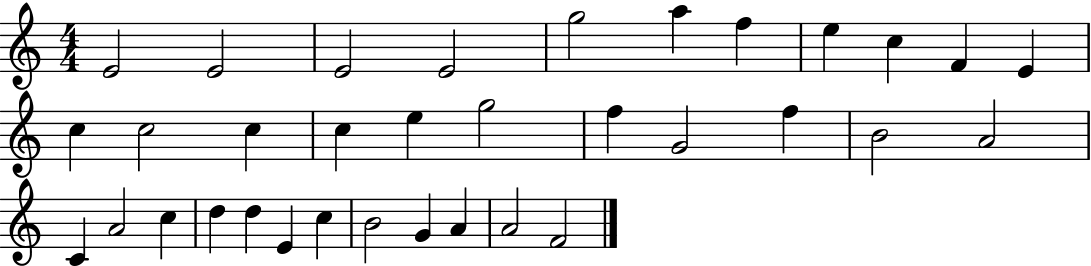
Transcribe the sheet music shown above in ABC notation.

X:1
T:
M:4/4
L:1/8
K:C
E4 E4 | E4 E4 | g4 a2 f2 | e2 c2 F2 E2 |
c2 c4 c2 | c2 e2 g4 | f2 G4 f2 | B4 A4 |
C2 A4 c2 | d2 d2 E2 c2 | B4 G2 A2 | A4 F4 |]